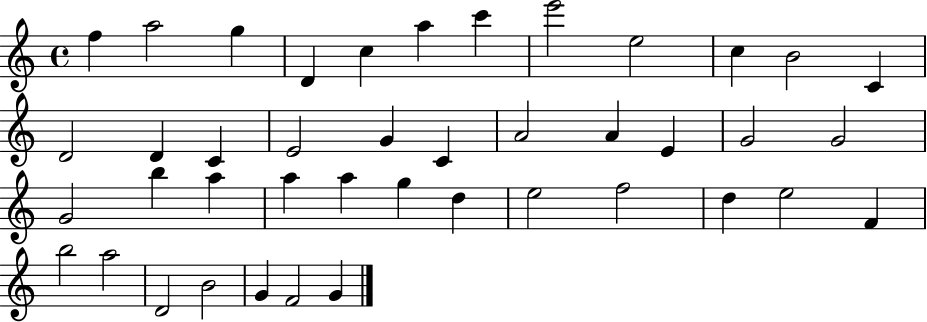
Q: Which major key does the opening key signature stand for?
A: C major